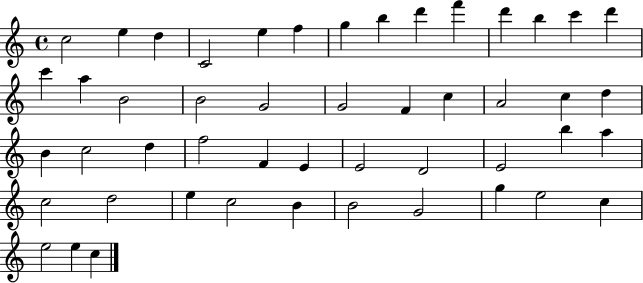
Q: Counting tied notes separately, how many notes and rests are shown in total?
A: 49